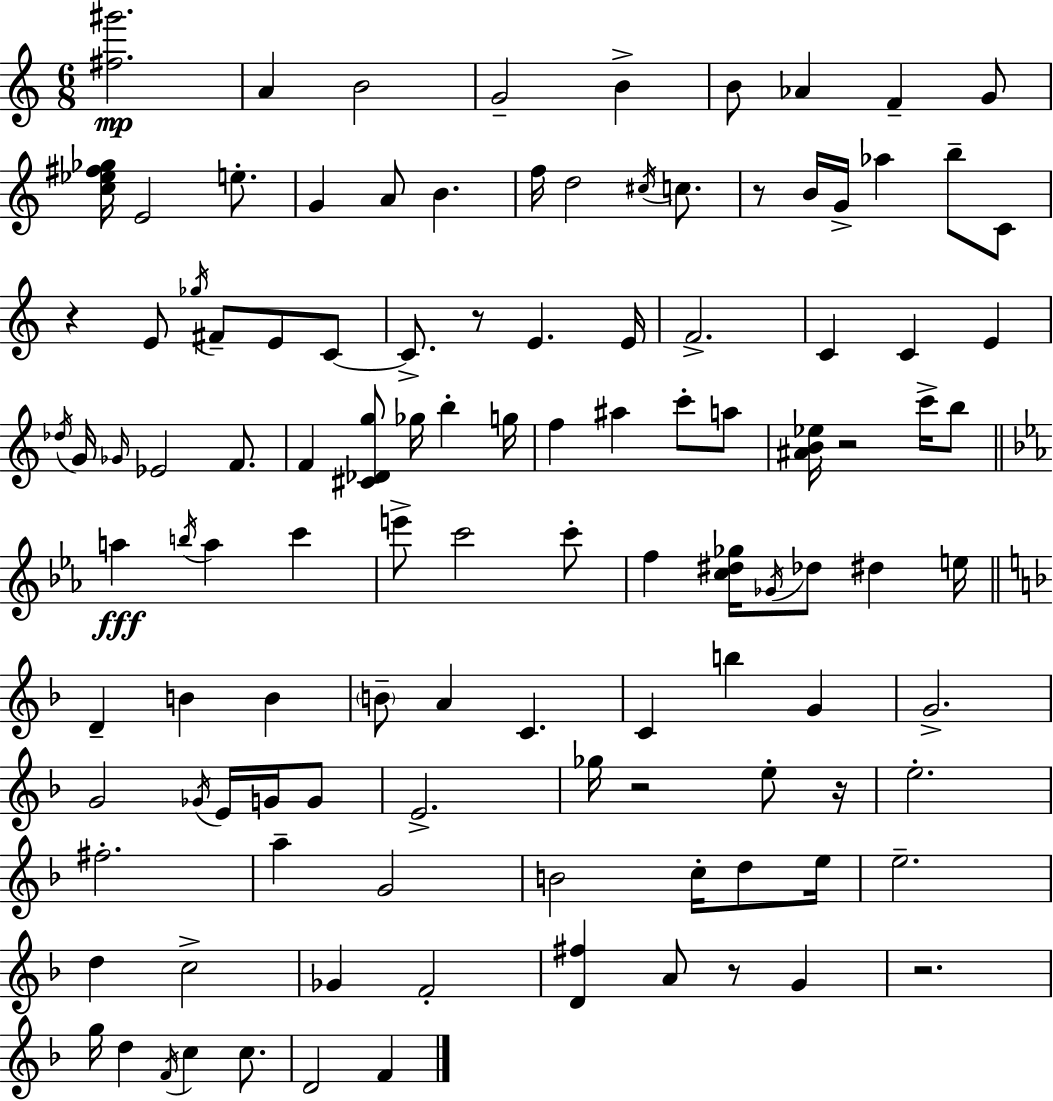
[F#5,G#6]/h. A4/q B4/h G4/h B4/q B4/e Ab4/q F4/q G4/e [C5,Eb5,F#5,Gb5]/s E4/h E5/e. G4/q A4/e B4/q. F5/s D5/h {C#5/s} C5/e. R/e B4/s G4/s Ab5/q B5/e C4/e R/q E4/e {Gb5/s} F#4/e E4/e C4/e C4/e. R/e E4/q. E4/s F4/h. C4/q C4/q E4/q {Db5/s} G4/s {Gb4/s} Eb4/h F4/e. F4/q [C#4,Db4,G5]/e Gb5/s B5/q G5/s F5/q A#5/q C6/e A5/e [A#4,B4,Eb5]/s R/h C6/s B5/e A5/q {B5/s} A5/q C6/q E6/e C6/h C6/e F5/q [C5,D#5,Gb5]/s {Gb4/s} Db5/e D#5/q E5/s D4/q B4/q B4/q B4/e A4/q C4/q. C4/q B5/q G4/q G4/h. G4/h {Gb4/s} E4/s G4/s G4/e E4/h. Gb5/s R/h E5/e R/s E5/h. F#5/h. A5/q G4/h B4/h C5/s D5/e E5/s E5/h. D5/q C5/h Gb4/q F4/h [D4,F#5]/q A4/e R/e G4/q R/h. G5/s D5/q {F4/s} C5/q C5/e. D4/h F4/q